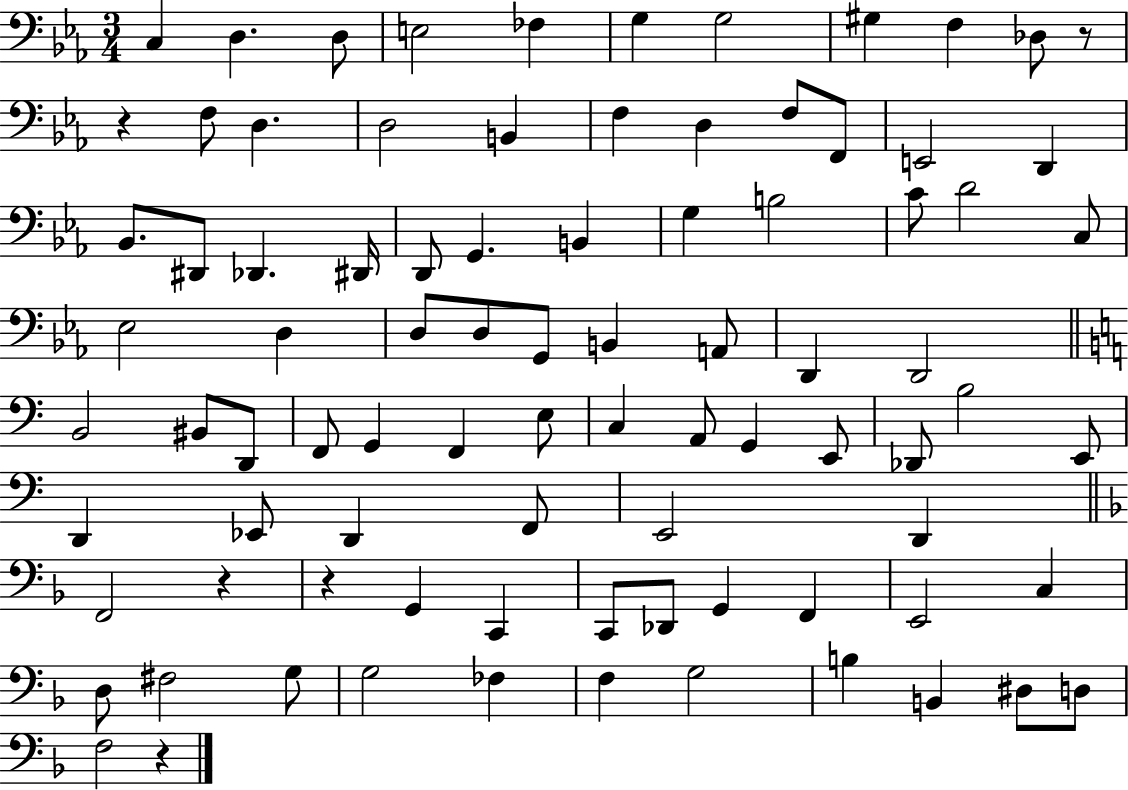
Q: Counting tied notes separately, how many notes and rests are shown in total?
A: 87